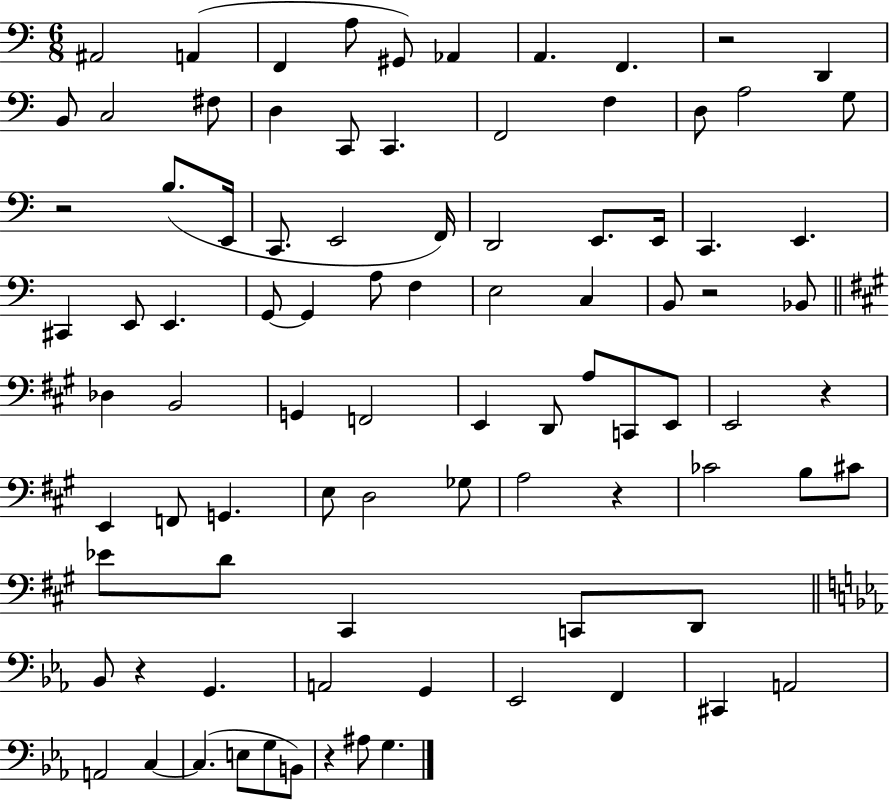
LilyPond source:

{
  \clef bass
  \numericTimeSignature
  \time 6/8
  \key c \major
  ais,2 a,4( | f,4 a8 gis,8) aes,4 | a,4. f,4. | r2 d,4 | \break b,8 c2 fis8 | d4 c,8 c,4. | f,2 f4 | d8 a2 g8 | \break r2 b8.( e,16 | c,8. e,2 f,16) | d,2 e,8. e,16 | c,4. e,4. | \break cis,4 e,8 e,4. | g,8~ g,4 a8 f4 | e2 c4 | b,8 r2 bes,8 | \break \bar "||" \break \key a \major des4 b,2 | g,4 f,2 | e,4 d,8 a8 c,8 e,8 | e,2 r4 | \break e,4 f,8 g,4. | e8 d2 ges8 | a2 r4 | ces'2 b8 cis'8 | \break ees'8 d'8 cis,4 c,8 d,8 | \bar "||" \break \key ees \major bes,8 r4 g,4. | a,2 g,4 | ees,2 f,4 | cis,4 a,2 | \break a,2 c4~ | c4.( e8 g8 b,8) | r4 ais8 g4. | \bar "|."
}